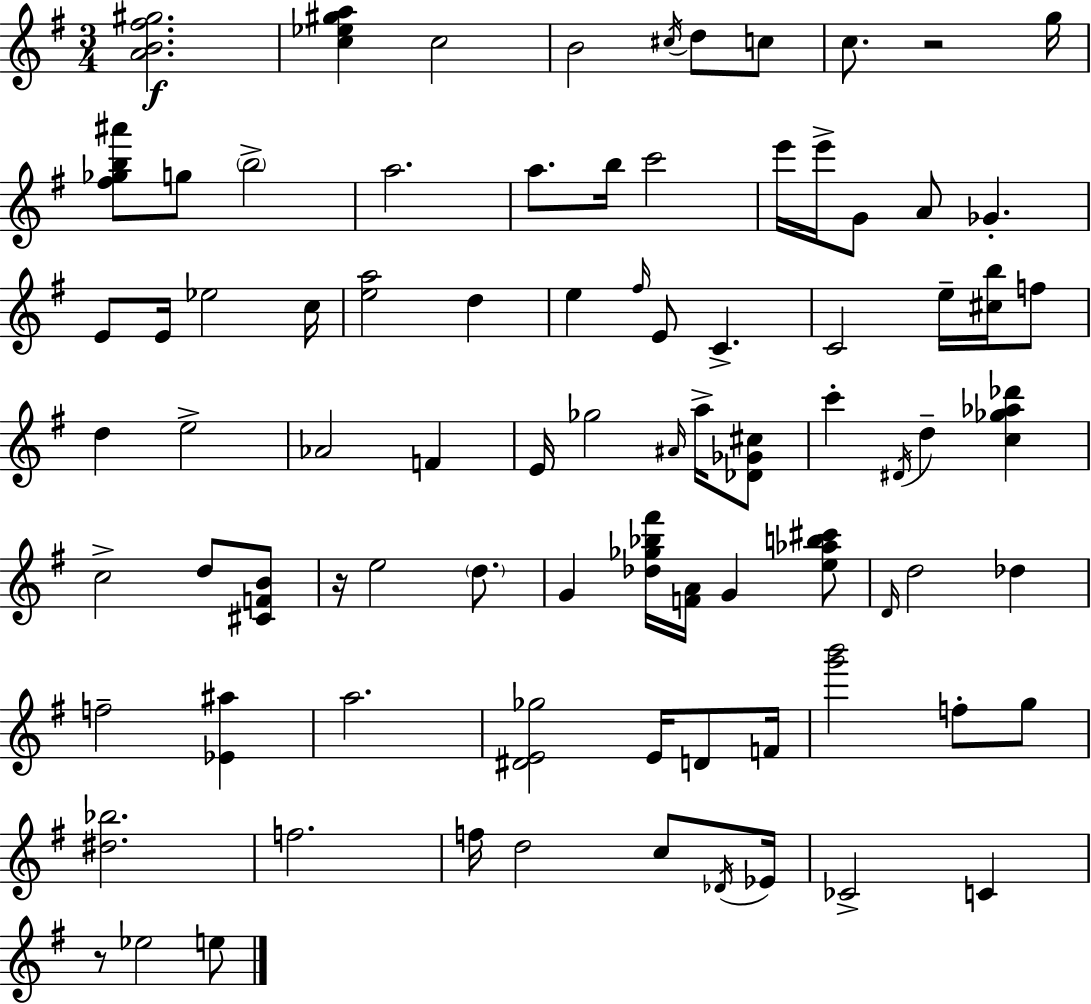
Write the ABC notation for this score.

X:1
T:
M:3/4
L:1/8
K:Em
!f![ABf^g]6 | [c_e^ga]2 c4 | B4 {/^c/2} d =c | c3/2 z4 g/2 |
[f_gb^a'] =g !accent!b4 | a6 | a3/2 b/2 c'4 | e'/2 !accent!e'/2 G A ._G3 |
E E/2 _e4 c/2 | [ea]4 d2 | e2 {f/2} E !accent!C3 | C4 !tenuto!e/2 [^cb]/2 =f |
d2 !accent!e4 | _A4 =F2 | E/2 _g4 {^A/2} !accent!=a/2 [_D_G^c] | .c'2 {/^D/2} !tenuto!=d2 [c_g_a_d']2 |
!accent!c4 d [^C=FB] | z/2 e4 d3/2 | G2 [_d_g_bf']/2 [=FA]/2 =G2 [e_a=b^c'] | {D/2} d4 _d2 |
!tenuto!=f4 [_E^a]2 | a6 | [^DE_g]4 E/2 =D =F/2 | [g'b']4 .=f g |
[^d_b]6 | =f6 | =f/2 d4 c {/_D/2} _E/2 | !accent!_C4 =C2 |
z _e4 =e |]